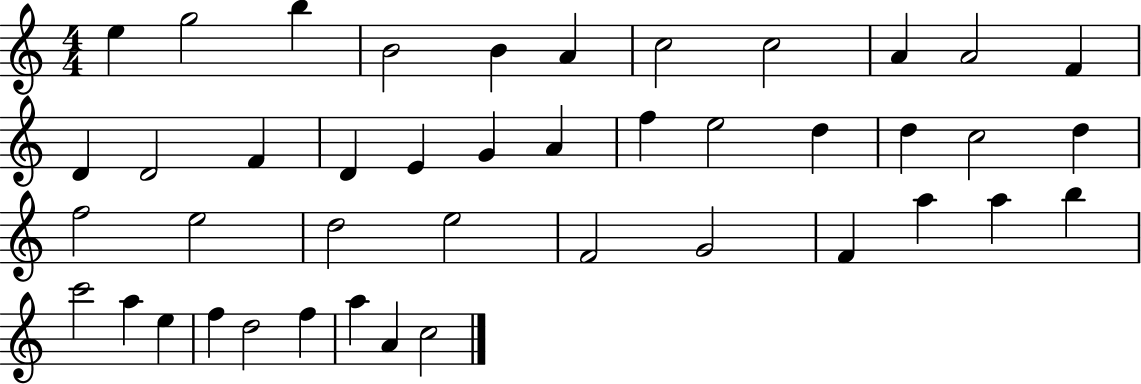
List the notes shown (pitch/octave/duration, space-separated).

E5/q G5/h B5/q B4/h B4/q A4/q C5/h C5/h A4/q A4/h F4/q D4/q D4/h F4/q D4/q E4/q G4/q A4/q F5/q E5/h D5/q D5/q C5/h D5/q F5/h E5/h D5/h E5/h F4/h G4/h F4/q A5/q A5/q B5/q C6/h A5/q E5/q F5/q D5/h F5/q A5/q A4/q C5/h